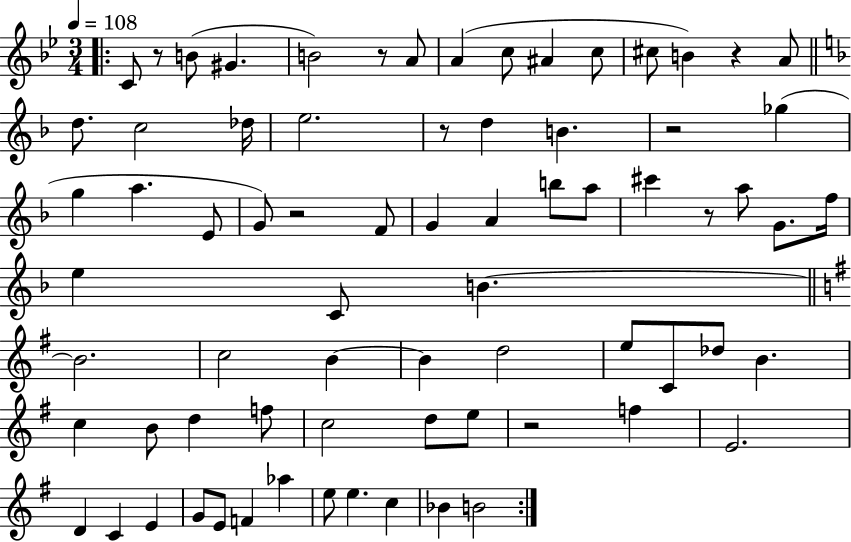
{
  \clef treble
  \numericTimeSignature
  \time 3/4
  \key bes \major
  \tempo 4 = 108
  \repeat volta 2 { \bar ".|:" c'8 r8 b'8( gis'4. | b'2) r8 a'8 | a'4( c''8 ais'4 c''8 | cis''8 b'4) r4 a'8 | \break \bar "||" \break \key d \minor d''8. c''2 des''16 | e''2. | r8 d''4 b'4. | r2 ges''4( | \break g''4 a''4. e'8 | g'8) r2 f'8 | g'4 a'4 b''8 a''8 | cis'''4 r8 a''8 g'8. f''16 | \break e''4 c'8 b'4.~ | \bar "||" \break \key e \minor b'2. | c''2 b'4~ | b'4 d''2 | e''8 c'8 des''8 b'4. | \break c''4 b'8 d''4 f''8 | c''2 d''8 e''8 | r2 f''4 | e'2. | \break d'4 c'4 e'4 | g'8 e'8 f'4 aes''4 | e''8 e''4. c''4 | bes'4 b'2 | \break }
}